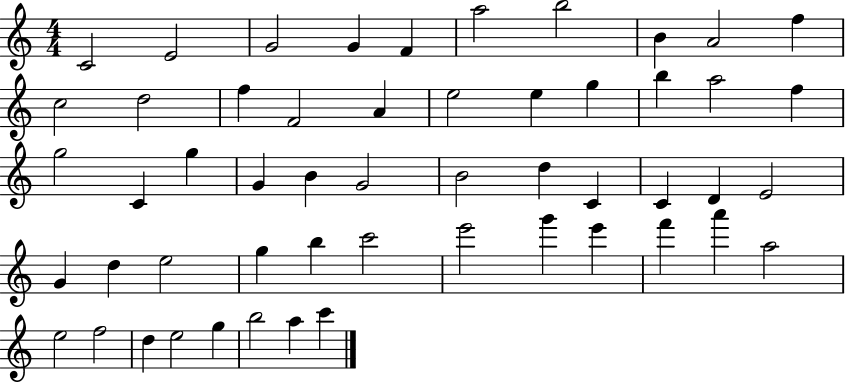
{
  \clef treble
  \numericTimeSignature
  \time 4/4
  \key c \major
  c'2 e'2 | g'2 g'4 f'4 | a''2 b''2 | b'4 a'2 f''4 | \break c''2 d''2 | f''4 f'2 a'4 | e''2 e''4 g''4 | b''4 a''2 f''4 | \break g''2 c'4 g''4 | g'4 b'4 g'2 | b'2 d''4 c'4 | c'4 d'4 e'2 | \break g'4 d''4 e''2 | g''4 b''4 c'''2 | e'''2 g'''4 e'''4 | f'''4 a'''4 a''2 | \break e''2 f''2 | d''4 e''2 g''4 | b''2 a''4 c'''4 | \bar "|."
}